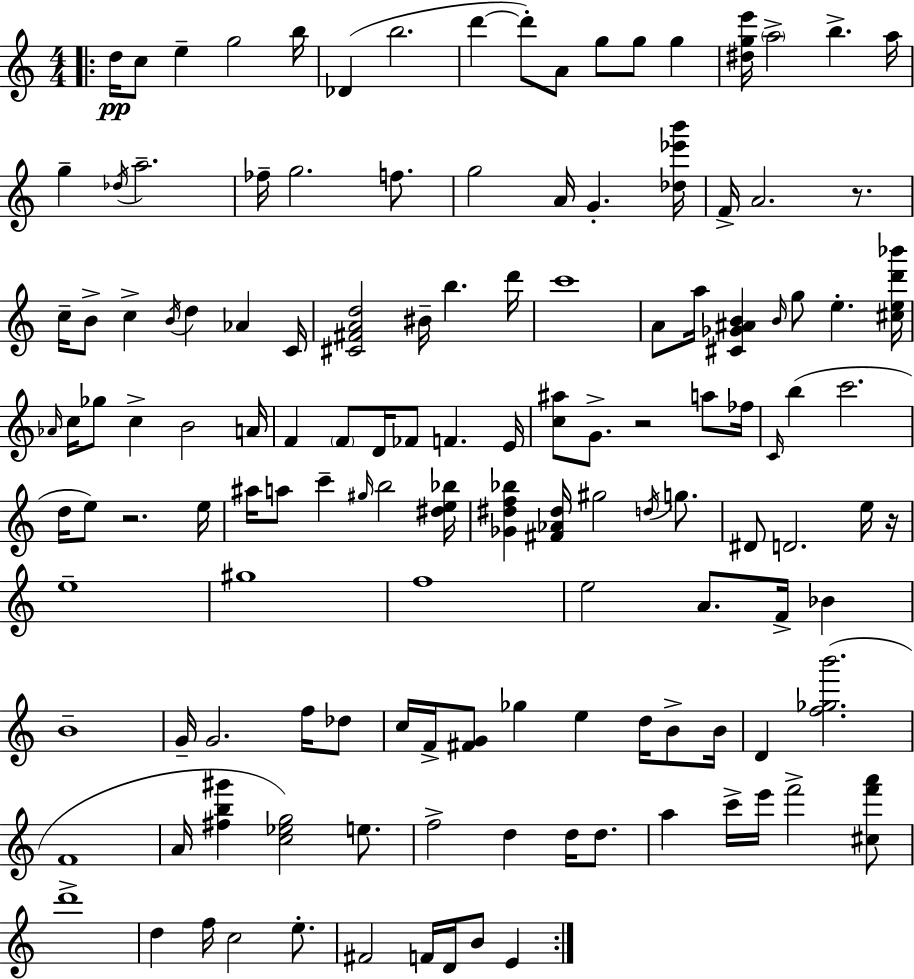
{
  \clef treble
  \numericTimeSignature
  \time 4/4
  \key a \minor
  \repeat volta 2 { \bar ".|:" d''16\pp c''8 e''4-- g''2 b''16 | des'4( b''2. | d'''4~ d'''8-.) a'8 g''8 g''8 g''4 | <dis'' g'' e'''>16 \parenthesize a''2-> b''4.-> a''16 | \break g''4-- \acciaccatura { des''16 } a''2.-- | fes''16-- g''2. f''8. | g''2 a'16 g'4.-. <des'' ees''' b'''>16 | f'16-> a'2. r8. | \break c''16-- b'8-> c''4-> \acciaccatura { b'16 } d''4 aes'4 c'16 | <cis' fis' a' d''>2 bis'16-- b''4. d'''16 | c'''1 | a'8 a''16 <cis' ges' ais' b'>4 \grace { b'16 } g''8 e''4.-. <cis'' e'' d''' bes'''>16 | \break \grace { aes'16 } c''16 ges''8 c''4-> b'2 a'16 | f'4 \parenthesize f'8 d'16 fes'8 f'4. e'16 | <c'' ais''>8 g'8.-> r2 a''8 fes''16 | \grace { c'16 }( b''4 c'''2. | \break d''16 e''8) r2. e''16 | ais''16 a''8 c'''4-- \grace { gis''16 } b''2 <dis'' e'' bes''>16 | <ges' dis'' f'' bes''>4 <fis' aes' dis''>16 gis''2 \acciaccatura { d''16 } g''8. | dis'8 d'2. e''16 r16 | \break e''1-- | gis''1 | f''1 | e''2 a'8. f'16-> bes'4 | \break b'1-- | g'16-- g'2. f''16 des''8 | c''16 f'16-> <fis' g'>8 ges''4 e''4 d''16 b'8-> b'16 | d'4 <f'' ges'' b'''>2.( | \break f'1 | a'16 <fis'' b'' gis'''>4 <c'' ees'' g''>2) e''8. | f''2-> d''4 d''16 d''8. | a''4 c'''16-> e'''16 f'''2-> <cis'' f''' a'''>8 | \break d'''1-> | d''4 f''16 c''2 e''8.-. | fis'2 f'16 d'16 b'8 e'4 | }
}